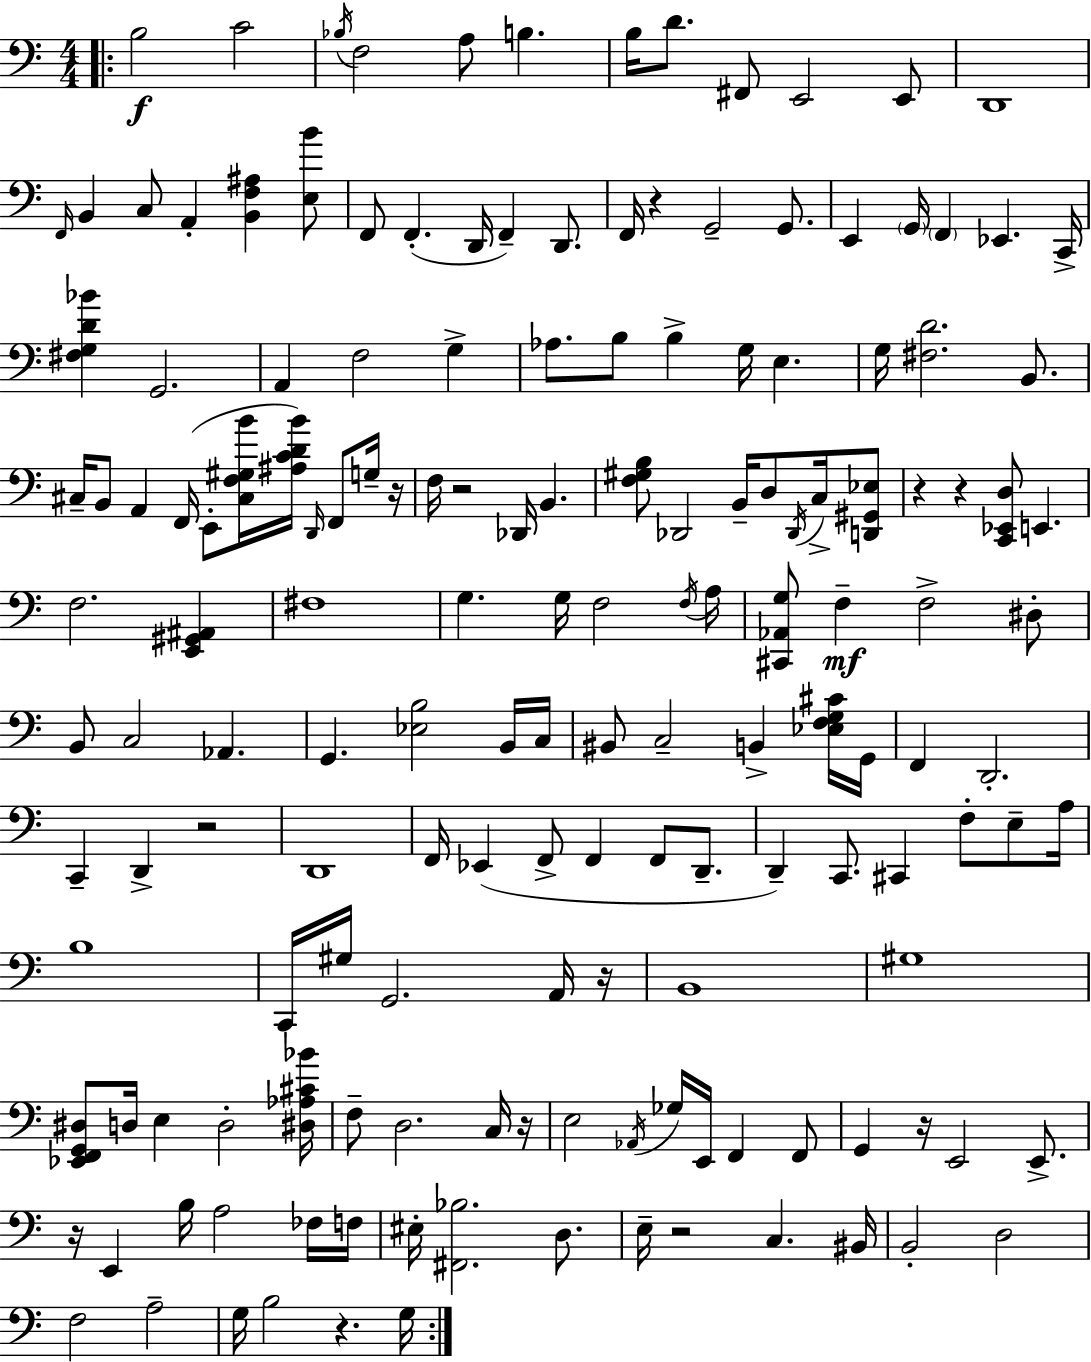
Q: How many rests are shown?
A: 12